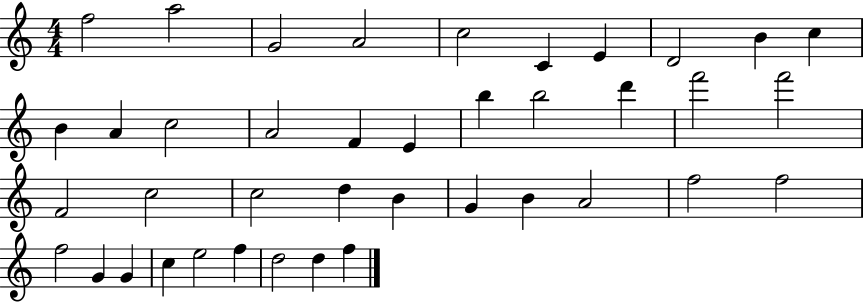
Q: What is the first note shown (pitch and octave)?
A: F5